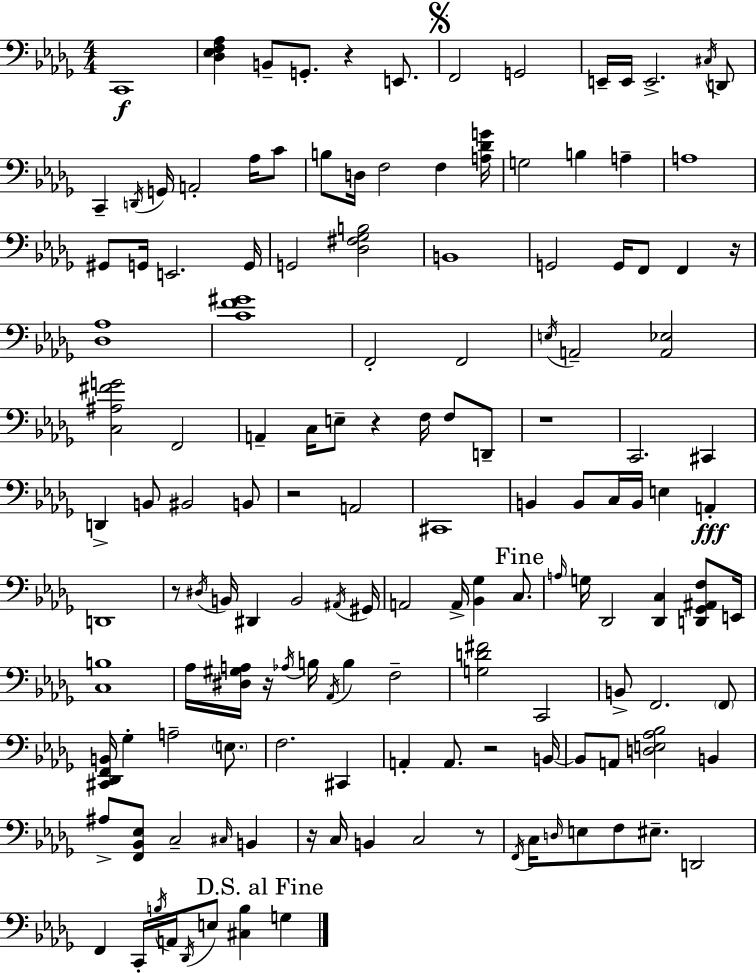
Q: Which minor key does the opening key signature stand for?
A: Bb minor